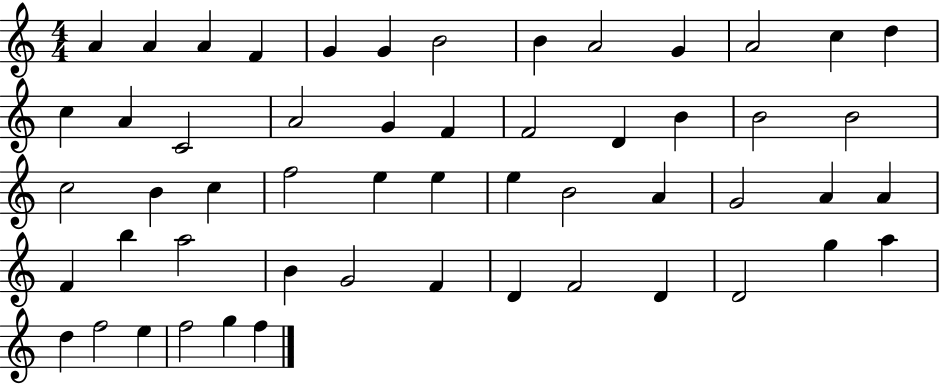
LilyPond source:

{
  \clef treble
  \numericTimeSignature
  \time 4/4
  \key c \major
  a'4 a'4 a'4 f'4 | g'4 g'4 b'2 | b'4 a'2 g'4 | a'2 c''4 d''4 | \break c''4 a'4 c'2 | a'2 g'4 f'4 | f'2 d'4 b'4 | b'2 b'2 | \break c''2 b'4 c''4 | f''2 e''4 e''4 | e''4 b'2 a'4 | g'2 a'4 a'4 | \break f'4 b''4 a''2 | b'4 g'2 f'4 | d'4 f'2 d'4 | d'2 g''4 a''4 | \break d''4 f''2 e''4 | f''2 g''4 f''4 | \bar "|."
}